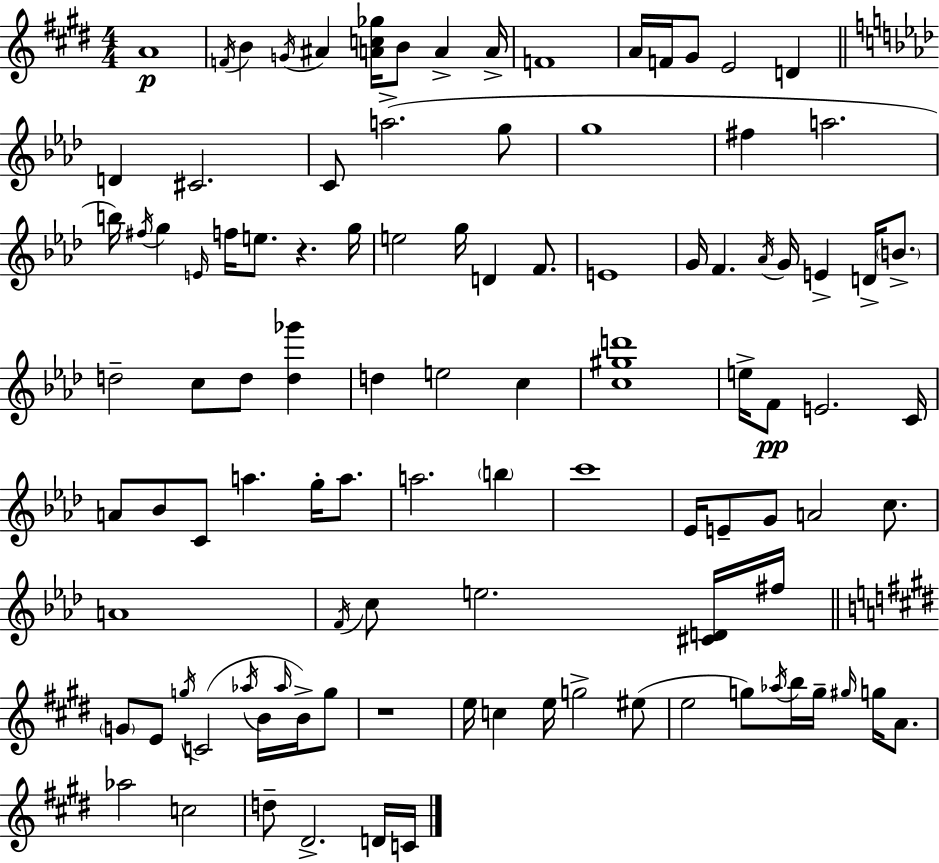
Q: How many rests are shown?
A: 2